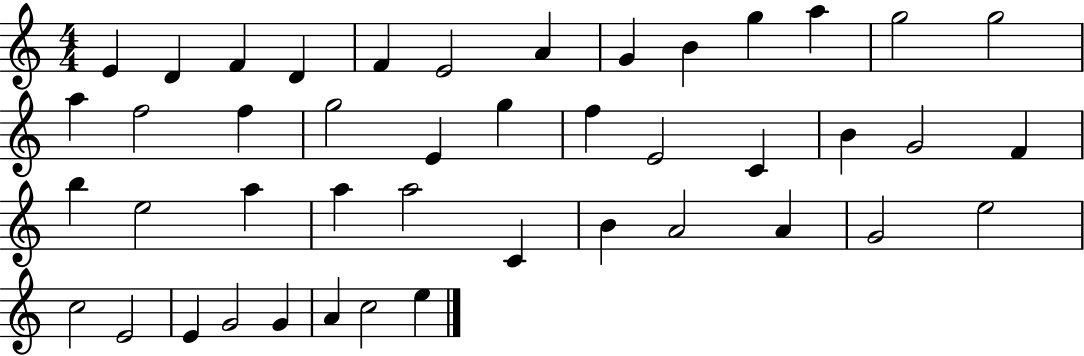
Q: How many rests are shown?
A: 0